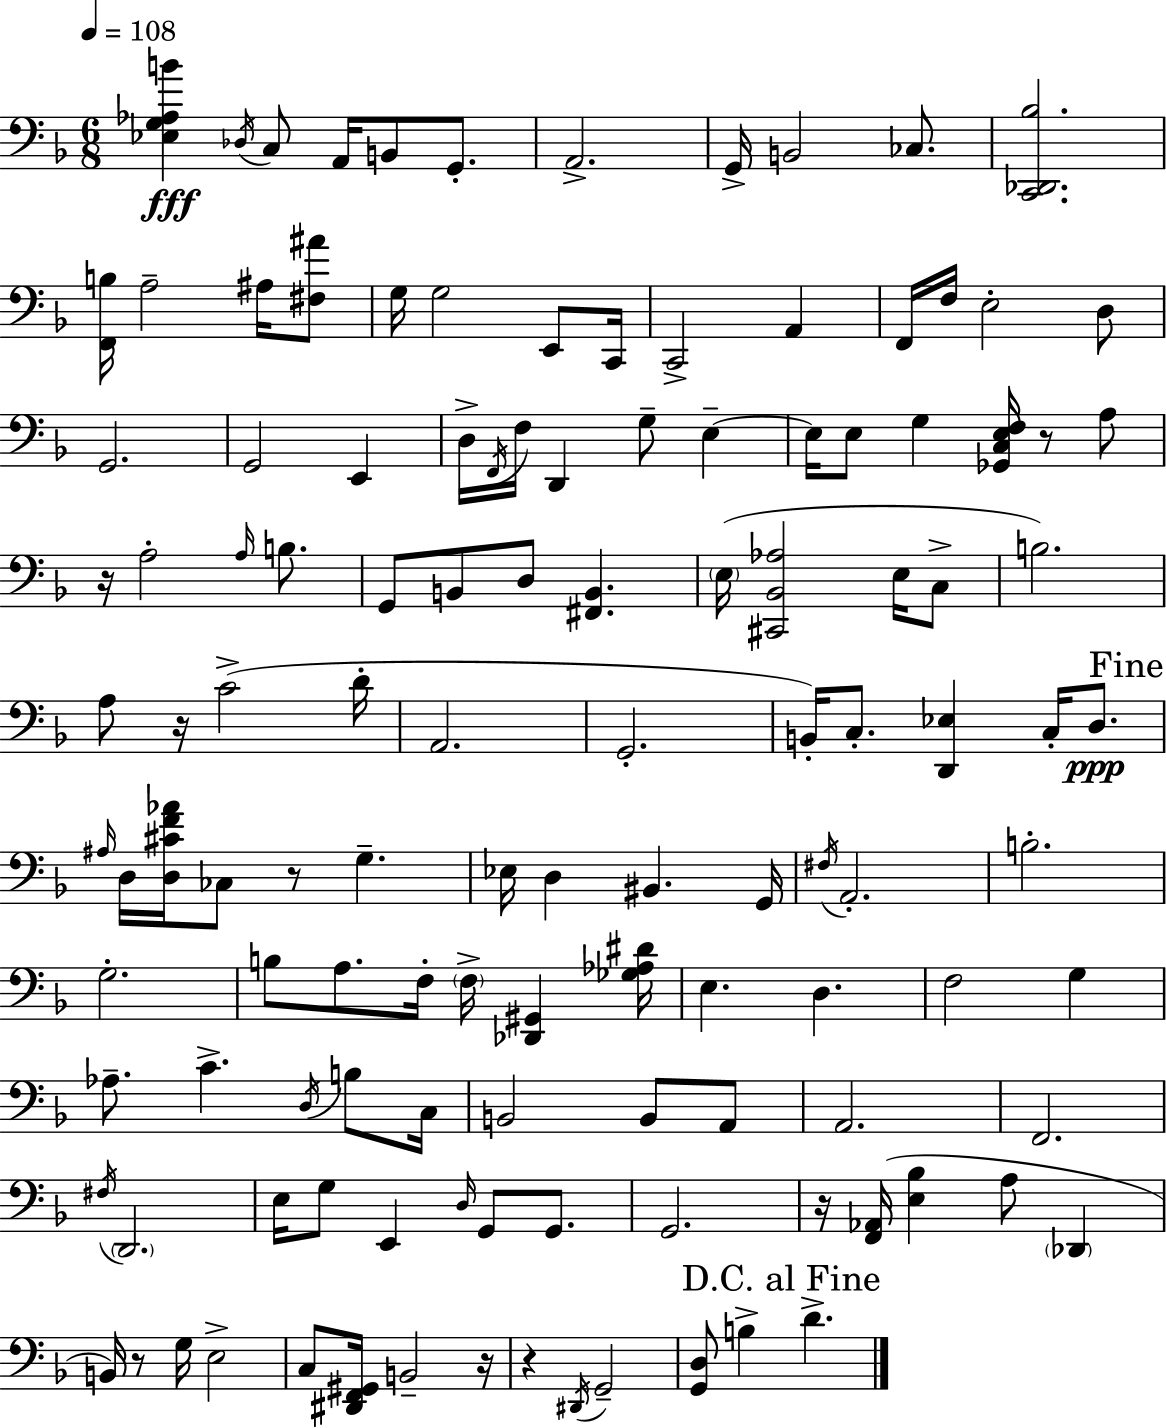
X:1
T:
M:6/8
L:1/8
Q:1/4=108
K:F clef=bass
!fff![_E,G,_A,=B]2 {/_D,/2} C, =A,,/2 =B,, .G,,3/2 | !accent!A,,6 | !accent!G,,/2 =B,,4 _C,3/2 | [C,,_D,,B,]6 |
[F,,=B,]/2 !tenuto!A,4 ^A,/2 [^F,^A] | G,/2 G,4 E,, C,,/2 | !accent!C,,4 A,,2 | F,,/2 F,/2 .E,4 D, |
G,,6 | G,,4 E,,2 | !accent!D,/2 {/F,,/2} F,/2 D,,2 !tenuto!G, !tenuto!E,2- | E,/2 E, G,2 [_G,,C,E,F,]/2 z A, |
z/2 .A,4 {A,/2} =B,3/2 | G,, =B,, D, [^F,,=B,,]3 | (E,/2 [^C,,B,,_A,]4 E,/2 !accent!=C, | =B,6) |
A, z/2 (!accent!C4 .D/2 | A,,6 | .G,,6 | .=B,,/2) .C,3/2 [D,,_E,]2 .C,/2 !ppp!D,3/2 "^Fine"|
{^A,/2} D,/2 [D,^CF_A]/2 _C, z !tenuto!G,3 | _E,/2 D,2 ^B,,3 G,,/2 | {/^F,/2} .A,,6 | .=B,6 |
.G,6 | =B, A,3/2 .F,/2 !accent!F,/2 [_D,,^G,,]2 [_G,_A,^D]/2 | E,3 D,3 | F,4 G,2 |
!tenuto!_A,3/2 !accent!C3 {/D,/2} =B, C,/2 | =B,,4 =B,, A,, | A,,6 | F,,6 |
{/^F,/2} D,,6 | E,/2 G, E,,2 {D,/2} G,, G,,3/2 | G,,6 | z/2 ([F,,_A,,]/2 [E,B,]2 =A, _D,,2 |
=B,,/2) z G,/2 !accent!E,4 | C, [^D,,F,,^G,,]/2 !tenuto!=B,,4 z/2 | z2 {/^D,,/2} !tenuto!G,,4 | [G,,D,] !accent!=B,2 !accent!D3 "^D.C. al Fine"|]